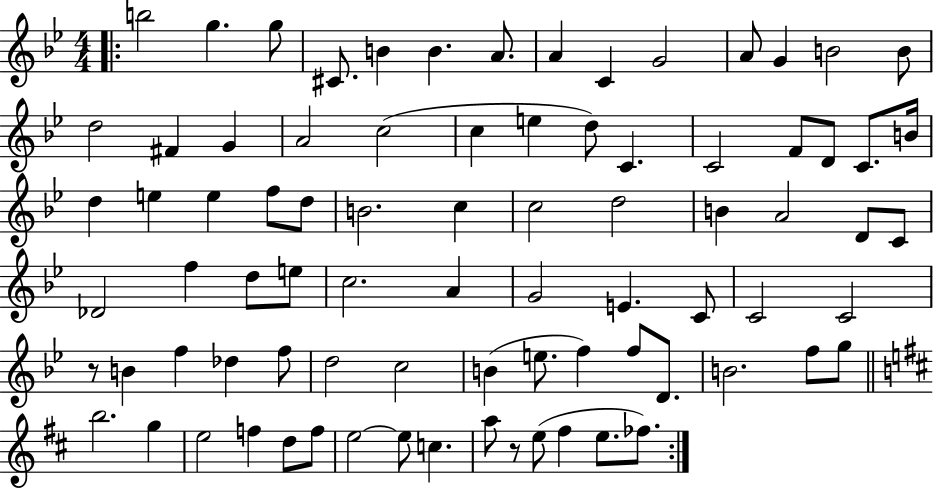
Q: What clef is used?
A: treble